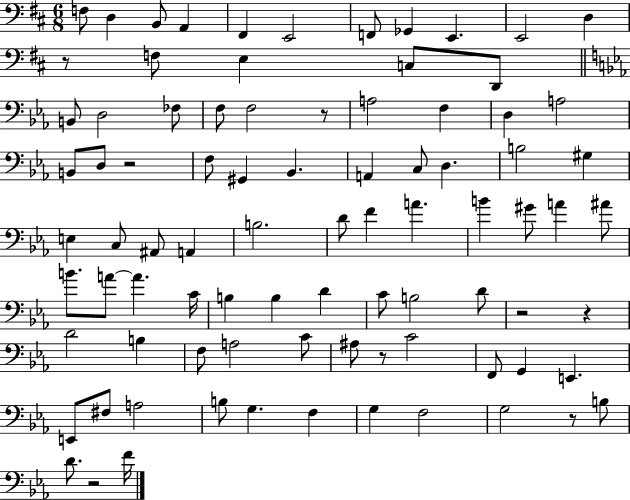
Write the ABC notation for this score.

X:1
T:
M:6/8
L:1/8
K:D clef=bass
=F, D,2 B,, A,,2 | F,,2 E,,4 | =F,, _G,,2 E,,3 | E,,4 D,2 |
z =F, E,2 =C, D,, ||
K:Cm clef=bass
=B,, D,4 _F, | F, F,4 z | =A,4 F,2 | D,2 =A,4 |
=B,, D, z4 | F, ^G,,2 B,,3 | =A,,2 C, D,3 | =B,4 ^G,2 |
=E,2 C, ^A,, =A,,2 | =B,6 | D F2 =A3 | =B2 ^G =A2 ^A |
=B3/2 =A- =A3 C/2 | =B,2 =B,2 D2 | C =B,4 D | z4 z2 |
D4 =B,2 | F, =A,4 C | ^A, z C4 | F,, G,,2 =E,,3 |
=E,, ^F, =A,4 | =B, G,3 F,2 | G,2 F,4 | G,4 z =B, |
D3/2 z4 F/2 |]